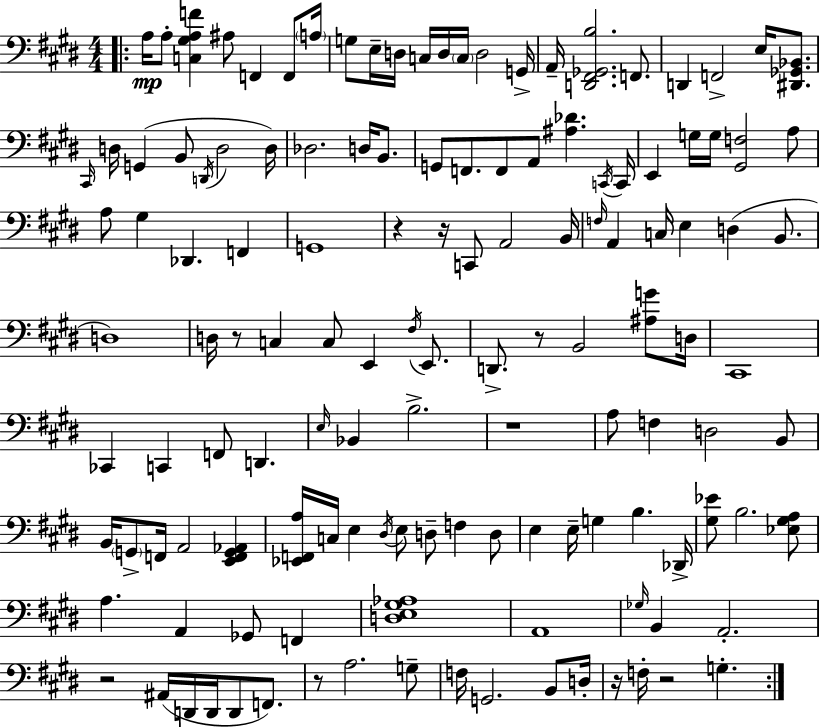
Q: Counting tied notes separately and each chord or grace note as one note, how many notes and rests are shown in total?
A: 133